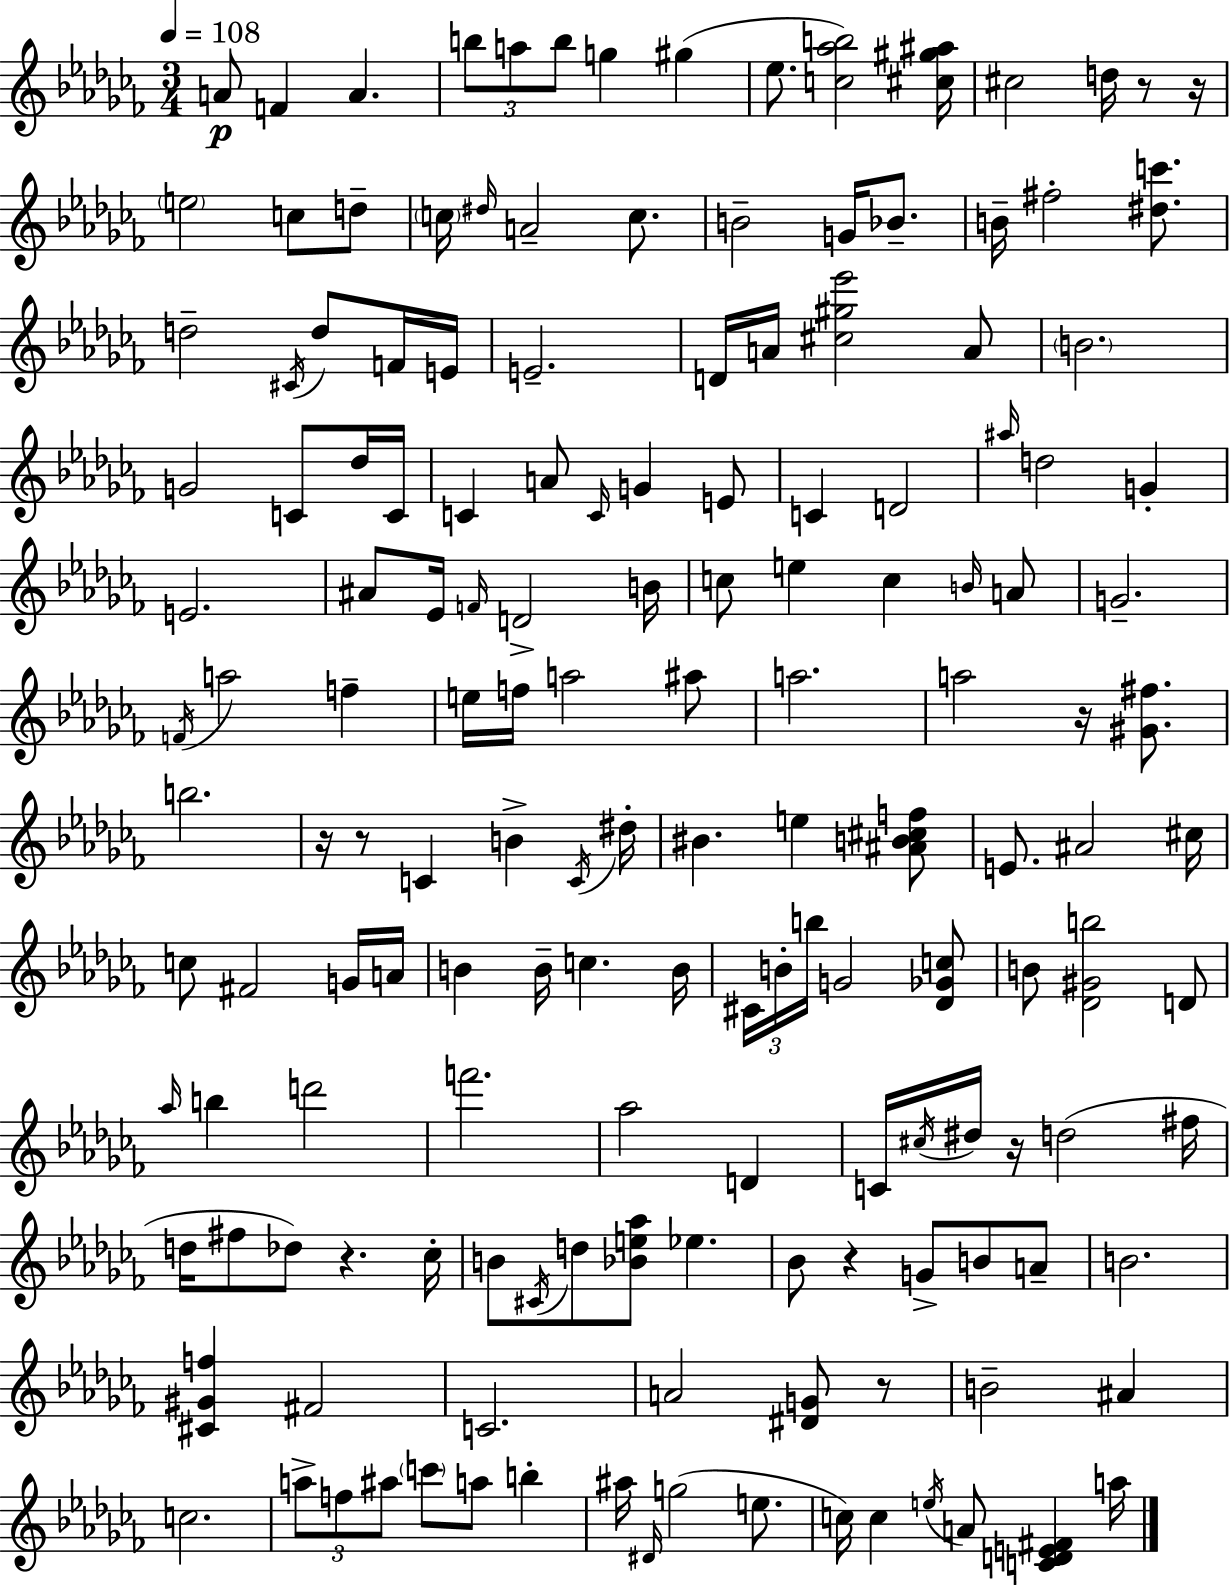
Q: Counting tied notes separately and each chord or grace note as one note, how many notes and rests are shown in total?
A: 158